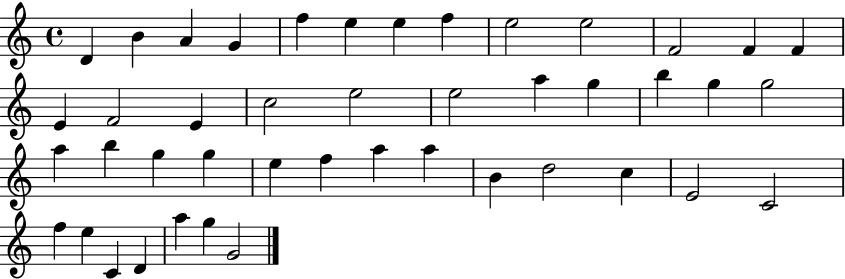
D4/q B4/q A4/q G4/q F5/q E5/q E5/q F5/q E5/h E5/h F4/h F4/q F4/q E4/q F4/h E4/q C5/h E5/h E5/h A5/q G5/q B5/q G5/q G5/h A5/q B5/q G5/q G5/q E5/q F5/q A5/q A5/q B4/q D5/h C5/q E4/h C4/h F5/q E5/q C4/q D4/q A5/q G5/q G4/h